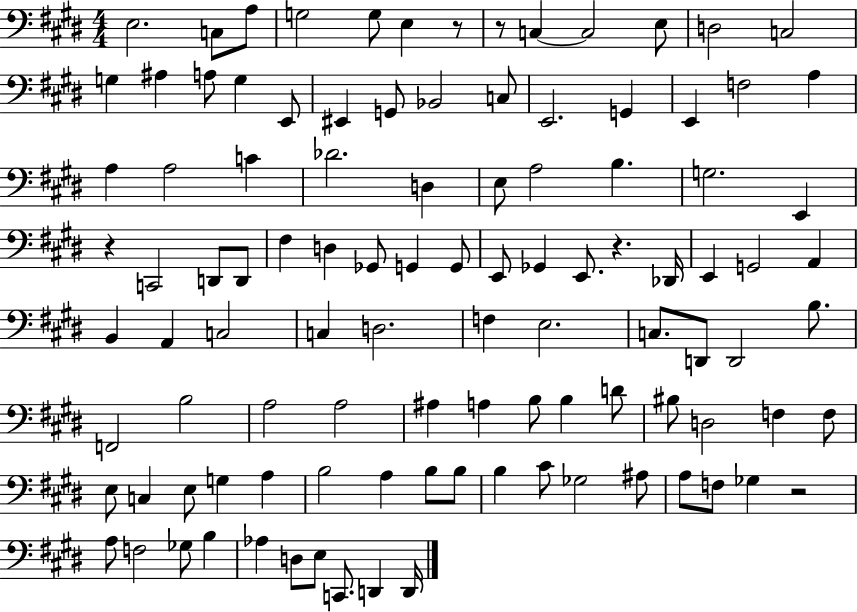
{
  \clef bass
  \numericTimeSignature
  \time 4/4
  \key e \major
  e2. c8 a8 | g2 g8 e4 r8 | r8 c4~ c2 e8 | d2 c2 | \break g4 ais4 a8 g4 e,8 | eis,4 g,8 bes,2 c8 | e,2. g,4 | e,4 f2 a4 | \break a4 a2 c'4 | des'2. d4 | e8 a2 b4. | g2. e,4 | \break r4 c,2 d,8 d,8 | fis4 d4 ges,8 g,4 g,8 | e,8 ges,4 e,8. r4. des,16 | e,4 g,2 a,4 | \break b,4 a,4 c2 | c4 d2. | f4 e2. | c8. d,8 d,2 b8. | \break f,2 b2 | a2 a2 | ais4 a4 b8 b4 d'8 | bis8 d2 f4 f8 | \break e8 c4 e8 g4 a4 | b2 a4 b8 b8 | b4 cis'8 ges2 ais8 | a8 f8 ges4 r2 | \break a8 f2 ges8 b4 | aes4 d8 e8 c,8. d,4 d,16 | \bar "|."
}